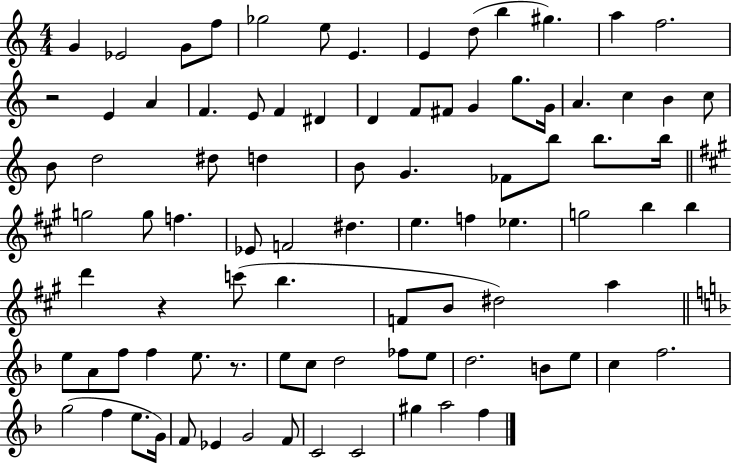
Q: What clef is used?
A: treble